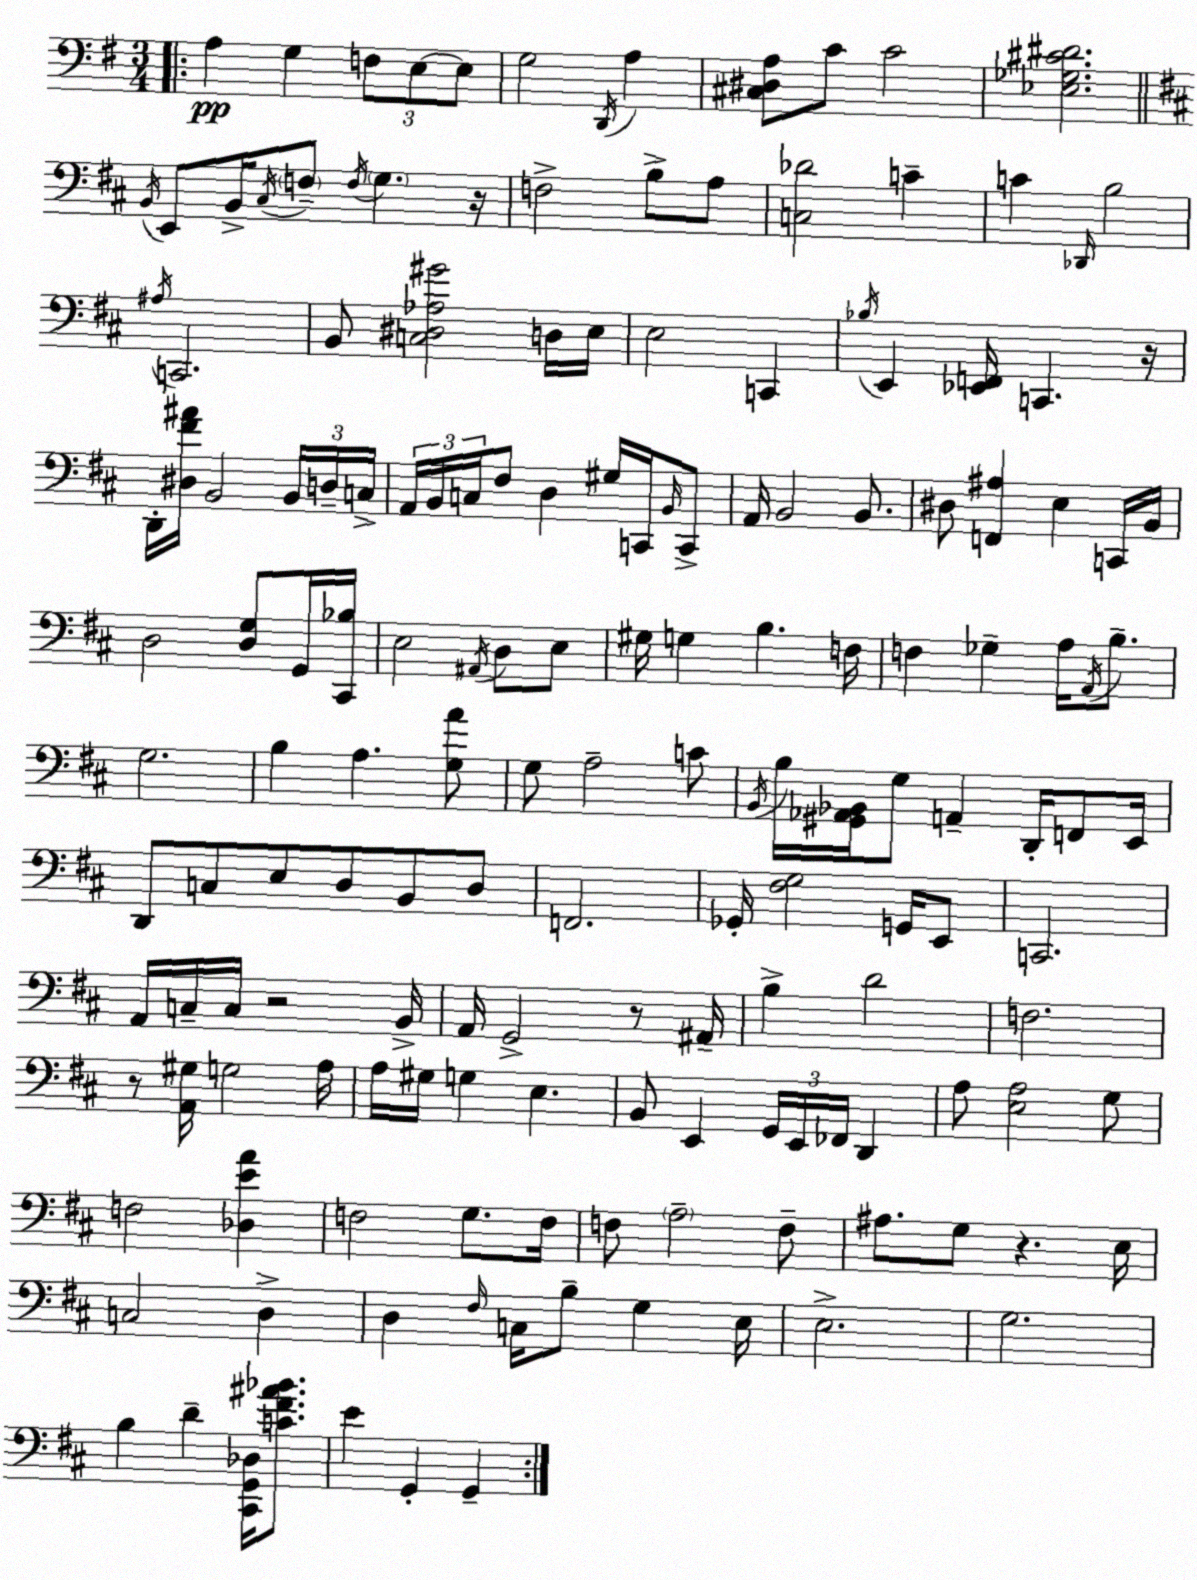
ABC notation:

X:1
T:
M:3/4
L:1/8
K:G clef=bass
|: !pp!A,2 G,2 (3=F, E,- E, | G,4 {/D,,/2} A,2 | [^C,^D,A,] =C =C4 | [_E,_G,^C^D]6 ||
K:Bm clef=bass
{/B,,/2} E,, !accent!B,,/2 {/C,/2} !tenuto!=F, {/=F,/2} G,3 z/2 | !accent!=F,4 !accent!B, A, | [=C,_D]4 !tenuto!=C2 | =C2 {_D,,/2} B,4 |
{/^A,/2} =C,,6 | B,, [=C,^D,_A,^G]4 =D,/2 E,/2 | E,4 =C,,2 | {/_B,/2} E,,2 [_E,,=F,,]/2 =C,,3 z/2 |
.D,,/2 [^D,F^A]/2 B,,4 (3B,,/2 !tenuto!=D,/2 !accent!=C,/2 | (3A,,/2 B,,/2 =C,/2 F, D,2 ^G,/2 =C,,/2 {B,,/2} !accent!=C,, | A,,/2 B,,4 B,,3/2 | ^D, [=F,,^A,]2 E,2 =C,,/2 B,,/2 |
D,4 [D,G,] G,,/2 [C,,_B,]/2 | E,4 {/^A,,/2} D, E, | ^G,/2 =G,2 B,3 =F,/2 | =F,2 !tenuto!_G,2 A,/2 {/A,,/2} !tenuto!B,3/2 |
G,6 | B,2 A,3 [G,A] | G, !tenuto!A,4 =C | {/B,,/2} B,/2 [^G,,_A,,_B,,]/2 =G, !tenuto!=A,,2 .D,,/2 =F,, E,,/2 |
D,, =C, E, D, B,, D, | =F,,6 | ._G,,/2 [F,=G,]4 =G,,/2 E,, | =C,,6 |
A,,/2 !tenuto!=C,/2 =C,/2 z4 !accent!B,,/2 | A,,/2 !accent!G,,4 z !tenuto!^A,,/2 | !accent!B,2 D4 | =F,6 |
z [A,,^G,]/2 =G,4 A,/2 | A,/2 ^G,/2 =G,2 E,3 | B,, E,,2 (3G,,/2 E,,/2 _F,,/2 D,,2 | A, [E,A,]4 G, |
=F,4 [_D,EA]2 | =F,4 G,3/2 =F,/2 | =F, !tenuto!A,4 !tenuto!=F, | ^A,3/2 G, z3 E,/2 |
=C,4 !accent!D,2 | D,2 {F,/2} =C,/2 !tenuto!B, G,2 E,/2 | !accent!E,6 | G,6 |
B,2 !tenuto!D2 [C,,G,,_D,]/2 [=CF^A_B]3/2 | E2 .G,,2 !tenuto!G,,2 :|